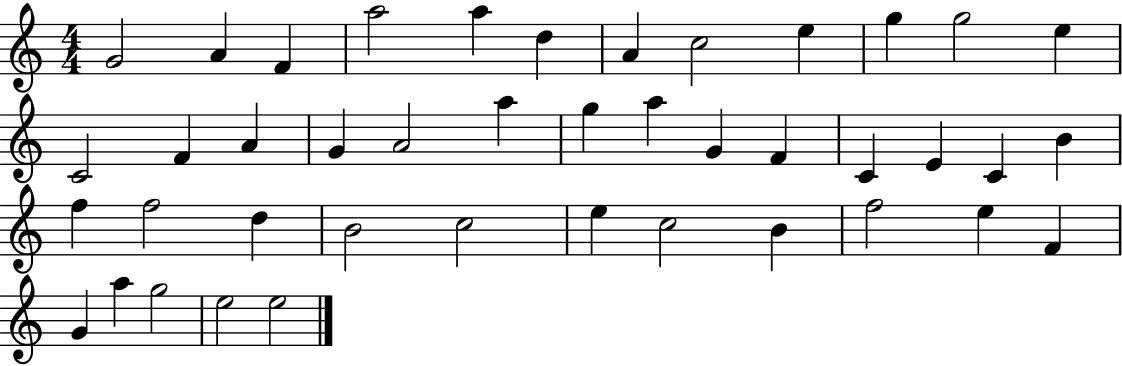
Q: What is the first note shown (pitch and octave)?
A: G4